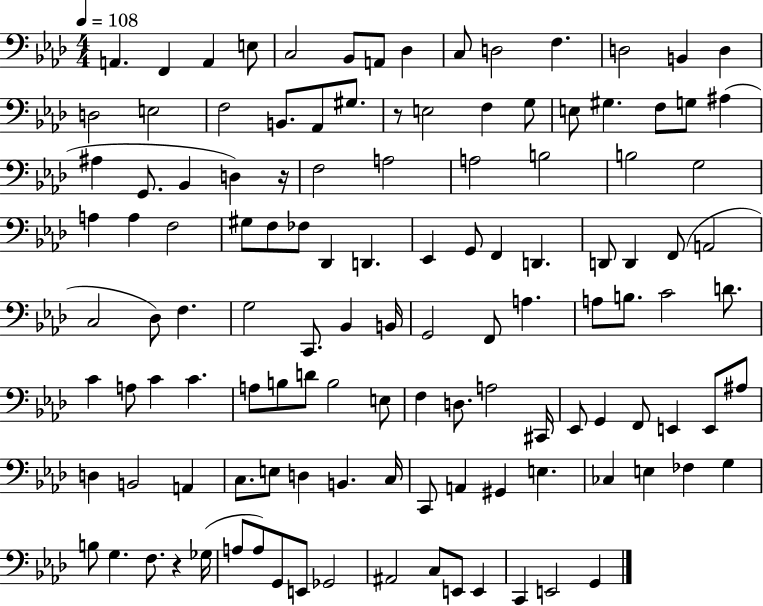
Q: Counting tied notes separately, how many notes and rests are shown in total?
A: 122